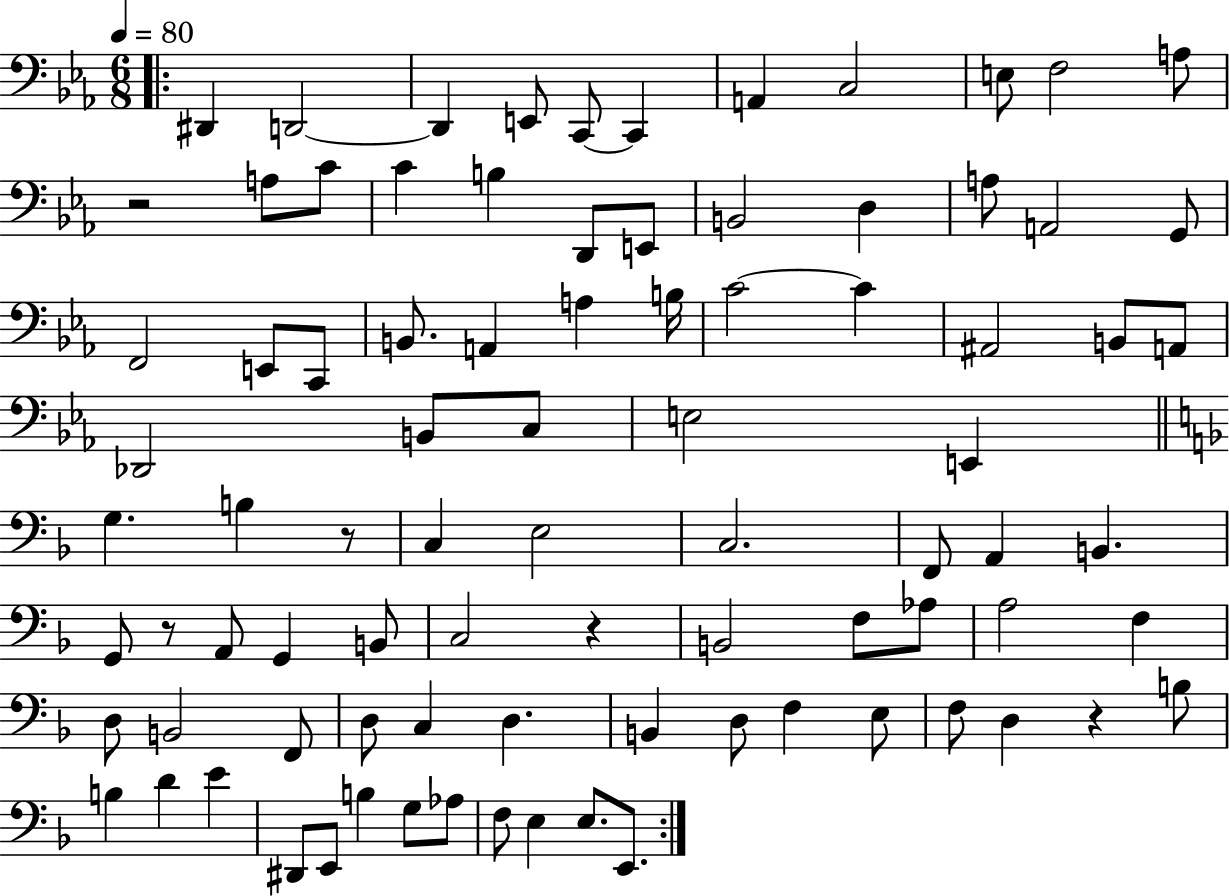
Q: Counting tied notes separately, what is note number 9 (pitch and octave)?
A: E3